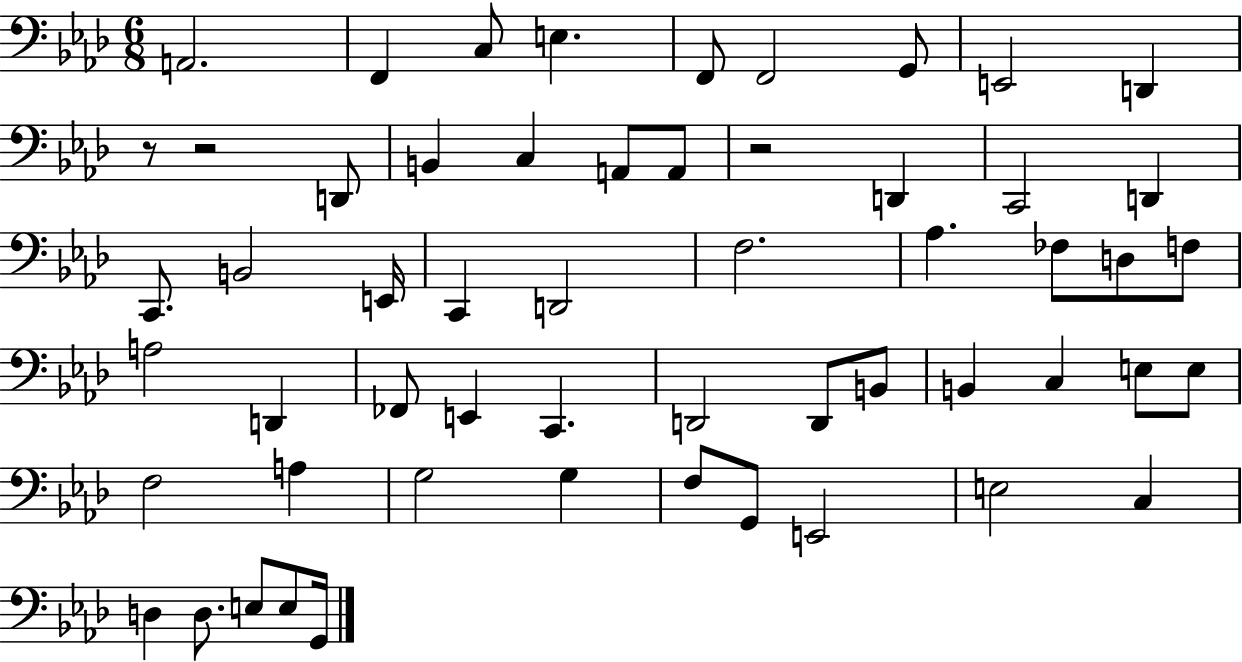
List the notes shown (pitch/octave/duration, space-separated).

A2/h. F2/q C3/e E3/q. F2/e F2/h G2/e E2/h D2/q R/e R/h D2/e B2/q C3/q A2/e A2/e R/h D2/q C2/h D2/q C2/e. B2/h E2/s C2/q D2/h F3/h. Ab3/q. Fb3/e D3/e F3/e A3/h D2/q Fb2/e E2/q C2/q. D2/h D2/e B2/e B2/q C3/q E3/e E3/e F3/h A3/q G3/h G3/q F3/e G2/e E2/h E3/h C3/q D3/q D3/e. E3/e E3/e G2/s